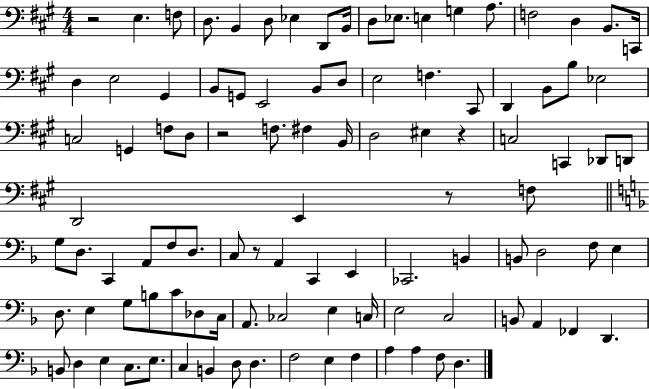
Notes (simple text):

R/h E3/q. F3/e D3/e. B2/q D3/e Eb3/q D2/e B2/s D3/e Eb3/e. E3/q G3/q A3/e. F3/h D3/q B2/e. C2/s D3/q E3/h G#2/q B2/e G2/e E2/h B2/e D3/e E3/h F3/q. C#2/e D2/q B2/e B3/e Eb3/h C3/h G2/q F3/e D3/e R/h F3/e. F#3/q B2/s D3/h E#3/q R/q C3/h C2/q Db2/e D2/e D2/h E2/q R/e F3/e G3/e D3/e. C2/q A2/e F3/e D3/e. C3/e R/e A2/q C2/q E2/q Cb2/h. B2/q B2/e D3/h F3/e E3/q D3/e. E3/q G3/e B3/e C4/e Db3/e C3/s A2/e. Cb3/h E3/q C3/s E3/h C3/h B2/e A2/q Fb2/q D2/q. B2/e D3/q E3/q C3/e. E3/e. C3/q B2/q D3/e D3/q. F3/h E3/q F3/q A3/q A3/q F3/e D3/q.